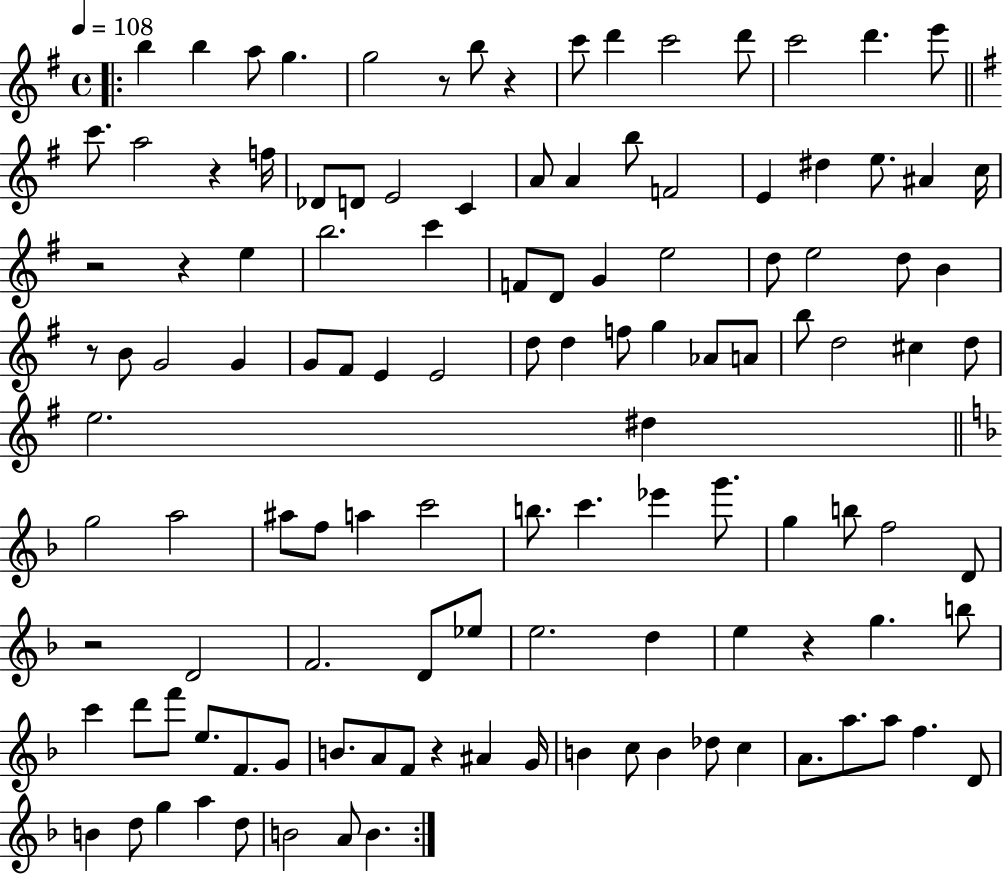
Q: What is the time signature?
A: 4/4